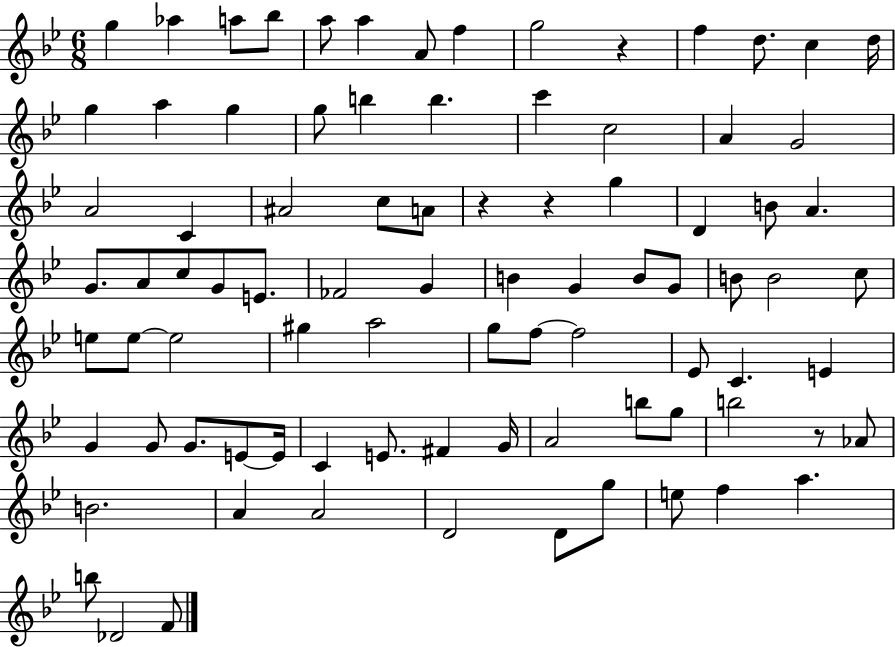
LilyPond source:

{
  \clef treble
  \numericTimeSignature
  \time 6/8
  \key bes \major
  g''4 aes''4 a''8 bes''8 | a''8 a''4 a'8 f''4 | g''2 r4 | f''4 d''8. c''4 d''16 | \break g''4 a''4 g''4 | g''8 b''4 b''4. | c'''4 c''2 | a'4 g'2 | \break a'2 c'4 | ais'2 c''8 a'8 | r4 r4 g''4 | d'4 b'8 a'4. | \break g'8. a'8 c''8 g'8 e'8. | fes'2 g'4 | b'4 g'4 b'8 g'8 | b'8 b'2 c''8 | \break e''8 e''8~ e''2 | gis''4 a''2 | g''8 f''8~ f''2 | ees'8 c'4. e'4 | \break g'4 g'8 g'8. e'8~ e'16 | c'4 e'8. fis'4 g'16 | a'2 b''8 g''8 | b''2 r8 aes'8 | \break b'2. | a'4 a'2 | d'2 d'8 g''8 | e''8 f''4 a''4. | \break b''8 des'2 f'8 | \bar "|."
}